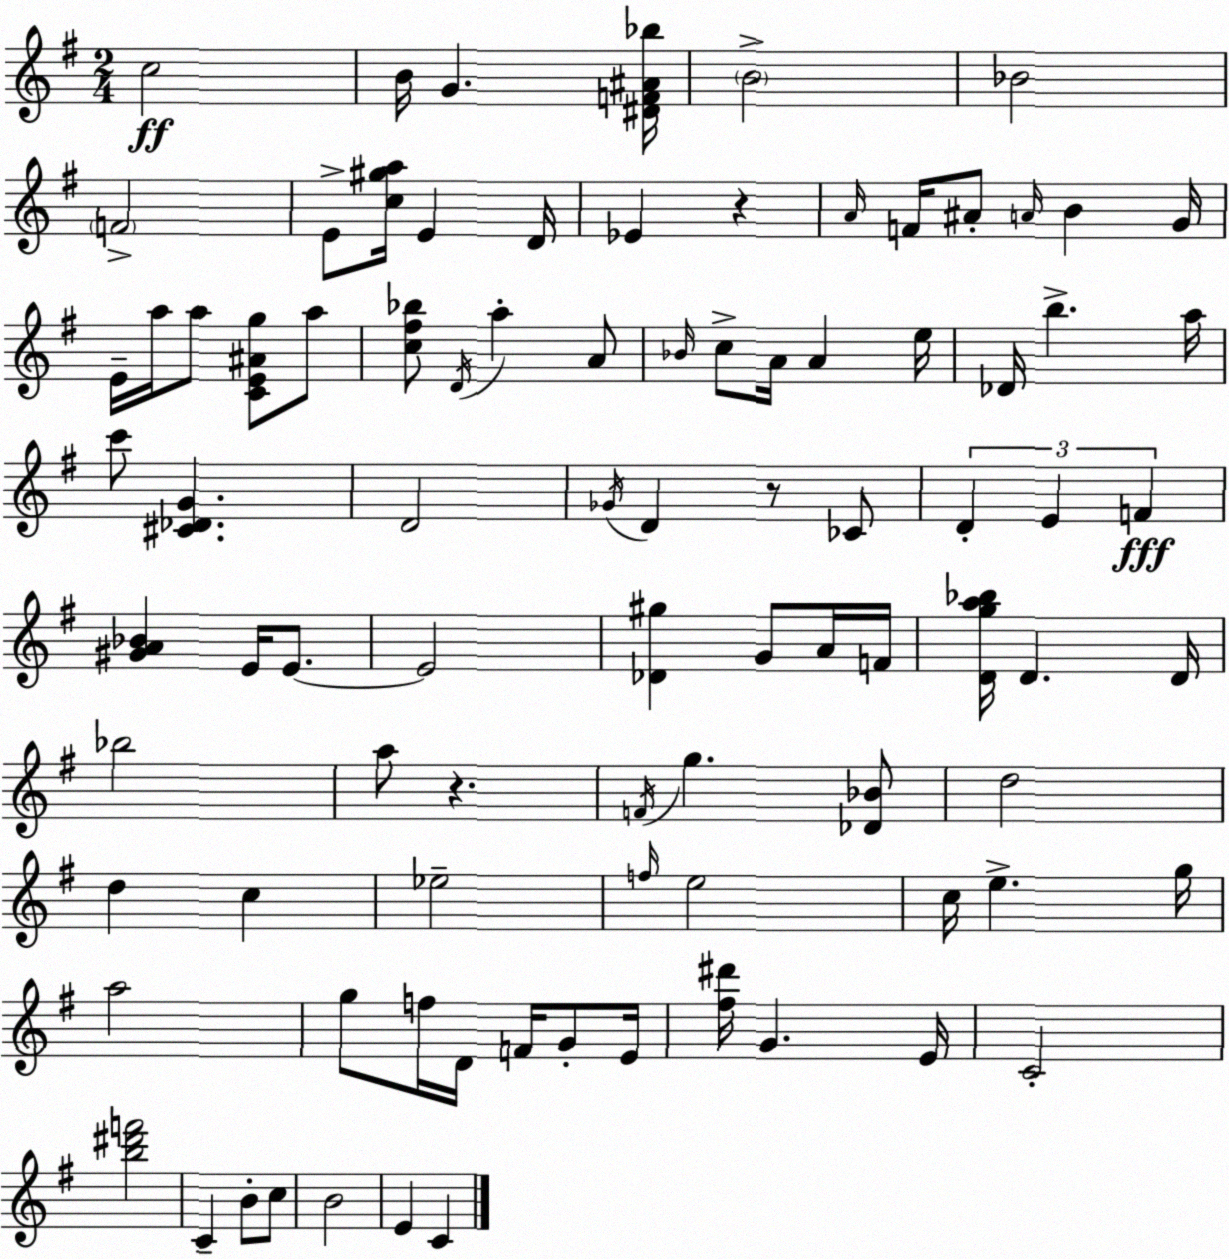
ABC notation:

X:1
T:
M:2/4
L:1/8
K:G
!ff!c4 | B/2 G3 [^D=F^A_b]/2 | !accent!B4 | _B4 |
!accent!=F4 | !accent!E [c^ga]/2 E2 D/2 | _E2 z2 | {A/2} =F/2 .^A {=A/2} B2 G/2 |
!tenuto!E/2 a/2 a [CE^Ag] =a | [cf_b] {/D/2} .a2 A | {_B/2} !accent!c A/2 A2 e/2 | _D/2 !accent!b3 a/2 |
c' [^C_DG]3 | D4 | {/_G/2} D2 z _C | (3.D2 E2 !fff!=F2 |
[^GA_B]2 E/2 E3/2- | E4 | [_D^g]2 =G A/2 =F/2 | [Dga_b]/2 D3 D/2 |
_b4 | a z3 | {/=F/2} g3 [_D_B] | d4 |
d2 c2 | !tenuto!_e4 | {=f/2} e4 | c/2 !accent!e3 g/2 |
a4 | g =f/2 D/2 =F/2 .G E/2 | [f^d']/2 G3 E/2 | .C4 |
[b^d'=f']4 | !tenuto!C2 .B c | B4 | E2 C2 |]